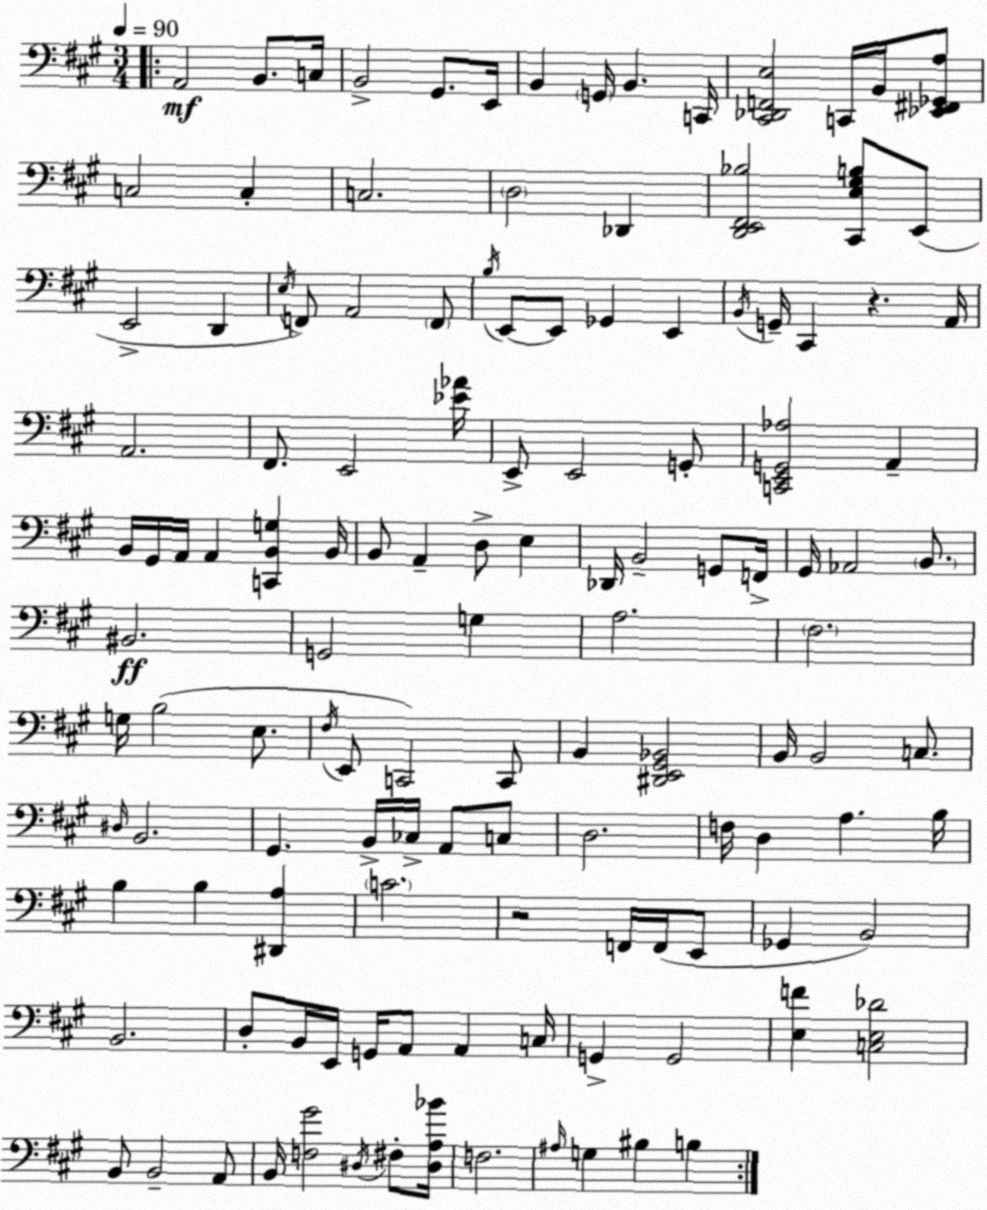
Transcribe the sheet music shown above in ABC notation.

X:1
T:
M:3/4
L:1/8
Q:1/4=90
K:A clef=bass
|: !mf!A,,4 B,,3/2 =C,/2 | !accent!B,,4 G,,3/2 E,,/2 | B,,2 =G,,/2 B,,3 =C,,/2 | [C,,_D,,=F,,E,]4 =C,,/2 B,,/2 [_E,,^F,,_G,,A,] |
=C,4 .=C,2 | =C,6 | D,4 _D,,2 | [D,,E,,F,,_B,]4 [C,,E,G,=B,] (E,, |
!accent!E,,4 D,,2 | {/E,/2} =F,,) A,,4 =F,, | {/B,/2} E,,- E,, _G,,2 E,,2 | {/B,,/2} !tenuto!=G,,/2 C,,2 z3 A,,/2 |
A,,6 | F,,3/2 E,,4 [_E_A]/2 | !accent!E,, E,,4 .=G,, | [=C,,E,,=G,,_A,]4 !tenuto!=A,,2 |
B,,/2 G,,/2 A,,/2 A,,2 [=C,,B,,=G,]2 B,,/2 | B,, !tenuto!A,,2 !accent!D, E,2 | _D,,/2 !tenuto!B,,4 =G,, !accent!=F,,/2 | G,,/2 _A,,4 B,,3/2 |
!ff!^B,,6 | =G,,4 =G,2 | A,6 | F,6 |
=G,/2 (B,4 E,3/2 | {/F,/2} E,, =C,,4) =C,, | B,,2 [^D,,E,,G,,_B,,]4 | B,,/2 B,,4 =C,3/2 |
{^D,/2} B,,6 | G,,3 !accent!B,,/2 !accent!_C,/2 A,, =C, | D,6 | =F,/2 D,2 A,3 B,/2 |
B,2 B,2 [^D,,A,]2 | =C6 | z4 =F,,/2 (=F,,/2 E,, | _G,,2 B,,4) |
B,,6 | .D, B,,/2 E,,/2 =G,,/2 A,, A,,2 =C,/2 | !accent!=G,,2 =G,,4 | [E,=F]2 [=C,E,_D]4 |
B,, !tenuto!B,,4 A,, | B,,/2 [=F,G]4 {/^D,/2} .^F, [^D,A,_B]/2 | =F,6 | {^A,/2} =G,2 ^B,2 =B,2 :|